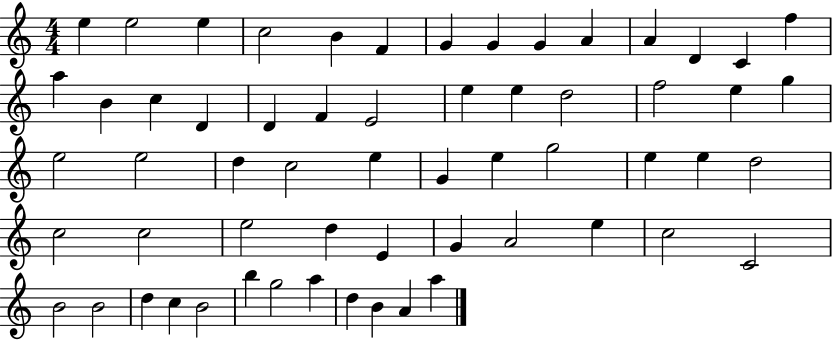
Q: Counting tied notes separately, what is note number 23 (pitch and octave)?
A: E5